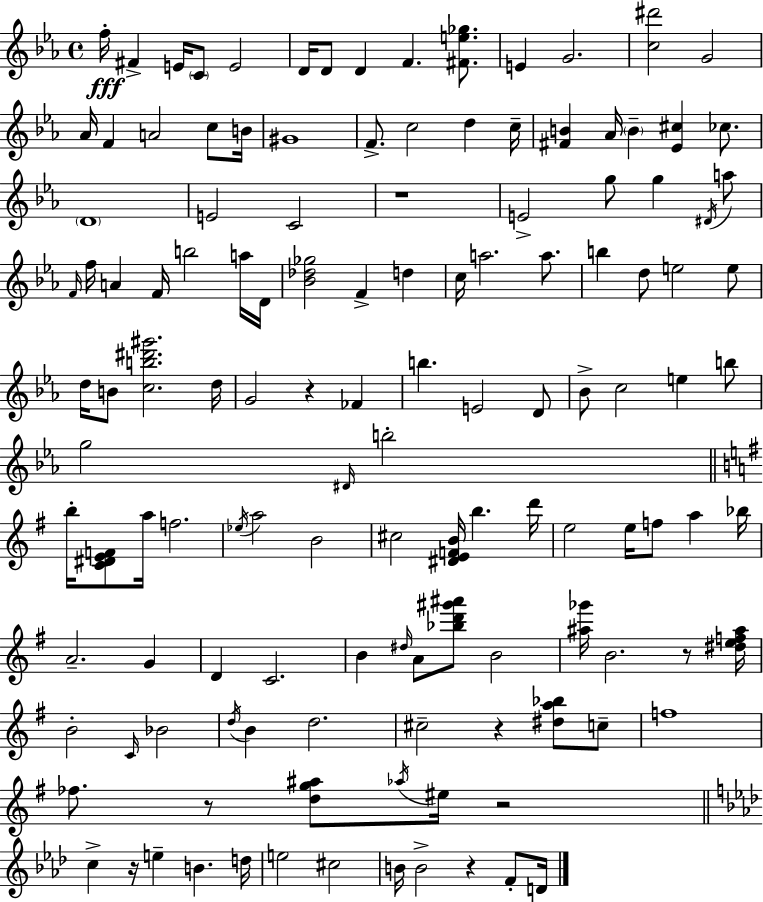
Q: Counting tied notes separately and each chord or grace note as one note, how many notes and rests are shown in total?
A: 130